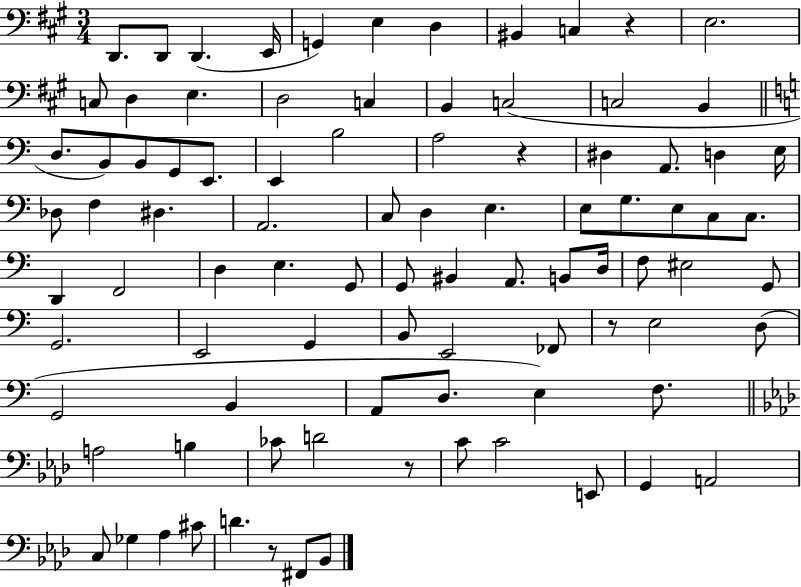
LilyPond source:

{
  \clef bass
  \numericTimeSignature
  \time 3/4
  \key a \major
  d,8. d,8 d,4.( e,16 | g,4) e4 d4 | bis,4 c4 r4 | e2. | \break c8 d4 e4. | d2 c4 | b,4 c2( | c2 b,4 | \break \bar "||" \break \key c \major d8. b,8) b,8 g,8 e,8. | e,4 b2 | a2 r4 | dis4 a,8. d4 e16 | \break des8 f4 dis4. | a,2. | c8 d4 e4. | e8 g8. e8 c8 c8. | \break d,4 f,2 | d4 e4. g,8 | g,8 bis,4 a,8. b,8 d16 | f8 eis2 g,8 | \break g,2. | e,2 g,4 | b,8 e,2 fes,8 | r8 e2 d8( | \break g,2 b,4 | a,8 d8. e4) f8. | \bar "||" \break \key aes \major a2 b4 | ces'8 d'2 r8 | c'8 c'2 e,8 | g,4 a,2 | \break c8 ges4 aes4 cis'8 | d'4. r8 fis,8 bes,8 | \bar "|."
}